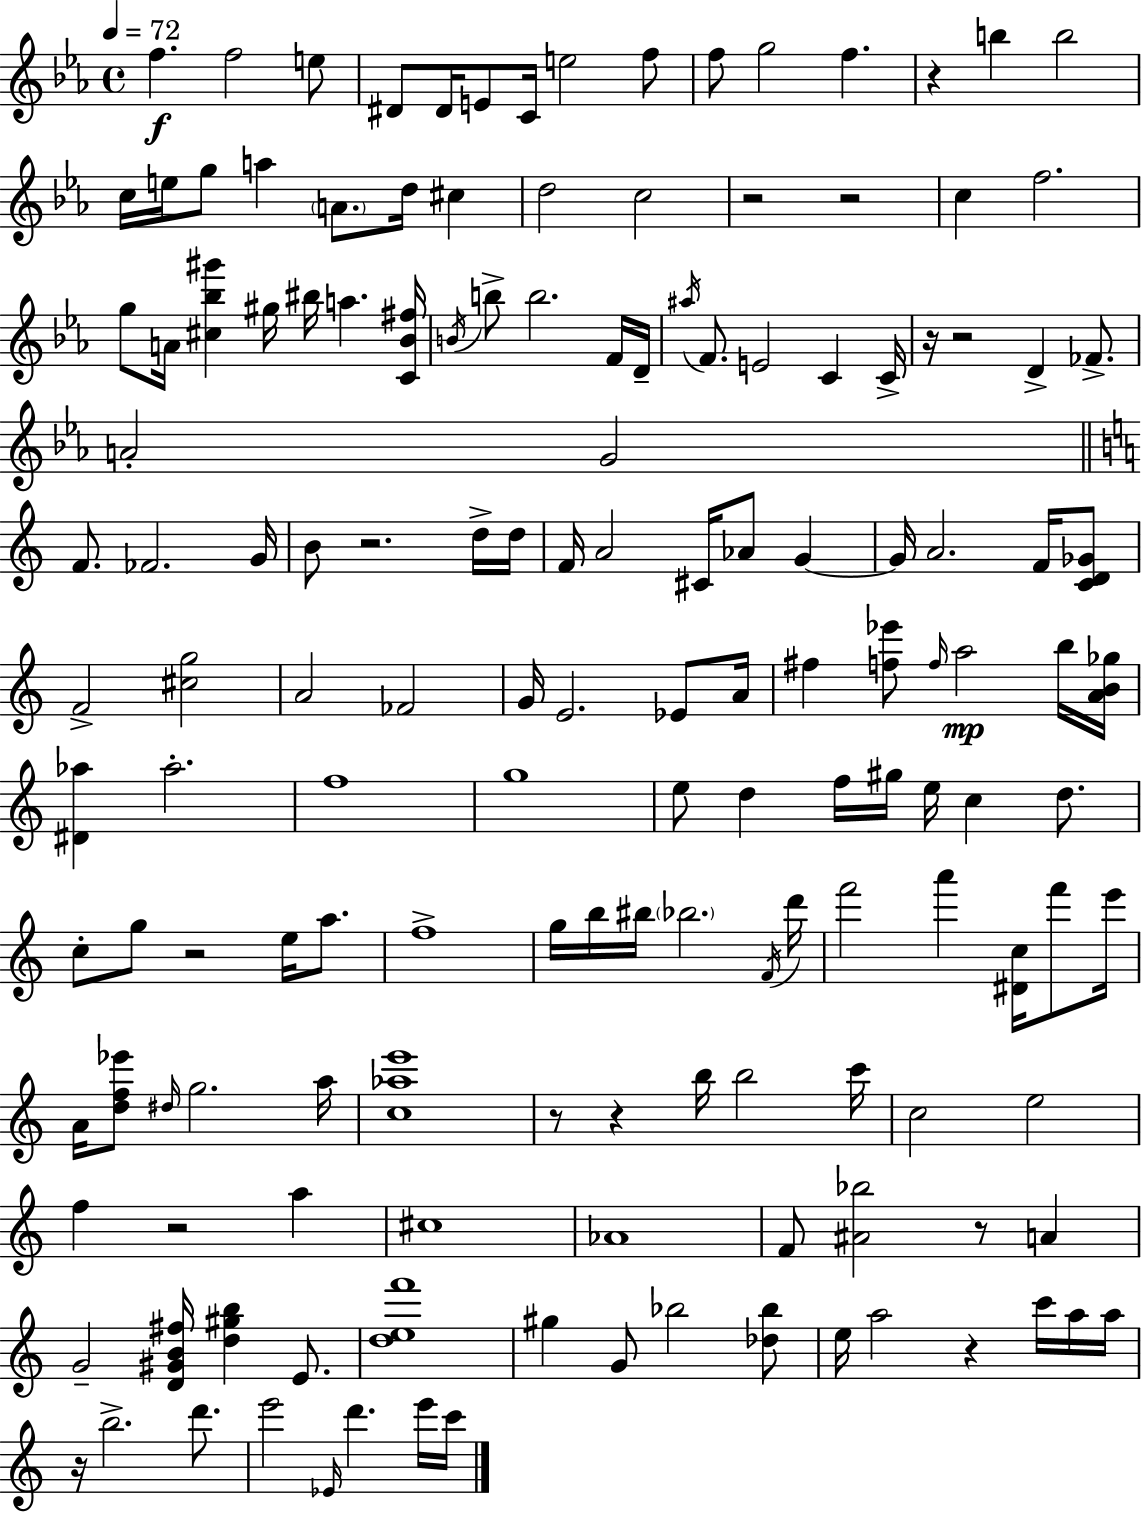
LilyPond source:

{
  \clef treble
  \time 4/4
  \defaultTimeSignature
  \key c \minor
  \tempo 4 = 72
  f''4.\f f''2 e''8 | dis'8 dis'16 e'8 c'16 e''2 f''8 | f''8 g''2 f''4. | r4 b''4 b''2 | \break c''16 e''16 g''8 a''4 \parenthesize a'8. d''16 cis''4 | d''2 c''2 | r2 r2 | c''4 f''2. | \break g''8 a'16 <cis'' bes'' gis'''>4 gis''16 bis''16 a''4. <c' bes' fis''>16 | \acciaccatura { b'16 } b''8-> b''2. f'16 d'16-- | \acciaccatura { ais''16 } f'8. e'2 c'4 c'16-> | r16 r2 d'4-> fes'8.-> | \break a'2-. g'2 | \bar "||" \break \key a \minor f'8. fes'2. g'16 | b'8 r2. d''16-> d''16 | f'16 a'2 cis'16 aes'8 g'4~ | g'16 a'2. f'16 <c' d' ges'>8 | \break f'2-> <cis'' g''>2 | a'2 fes'2 | g'16 e'2. ees'8 a'16 | fis''4 <f'' ees'''>8 \grace { f''16 }\mp a''2 b''16 <a' b' ges''>16 | \break <dis' aes''>4 aes''2.-. | f''1 | g''1 | e''8 d''4 f''16 gis''16 e''16 c''4 d''8. | \break c''8-. g''8 r2 e''16 a''8. | f''1-> | g''16 b''16 bis''16 \parenthesize bes''2. \acciaccatura { f'16 } d'''16 | f'''2 a'''4 <dis' c''>16 f'''8 e'''16 | \break a'16 <d'' f'' ees'''>8 \grace { dis''16 } g''2. a''16 | <c'' aes'' e'''>1 | r8 r4 b''16 b''2 c'''16 | c''2 e''2 | \break f''4 r2 a''4 | cis''1 | aes'1 | f'8 <ais' bes''>2 r8 a'4 | \break g'2-- <d' gis' b' fis''>16 <d'' gis'' b''>4 e'8. | <d'' e'' f'''>1 | gis''4 g'8 bes''2 <des'' bes''>8 | e''16 a''2 r4 c'''16 a''16 a''16 | \break r16 b''2.-> d'''8. | e'''2 \grace { ees'16 } d'''4. e'''16 c'''16 | \bar "|."
}